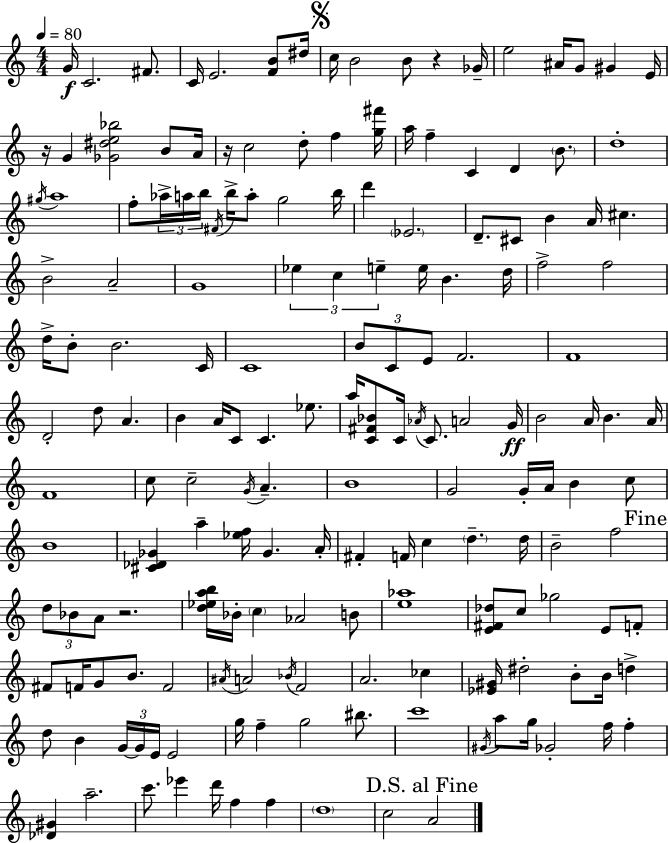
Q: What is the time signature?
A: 4/4